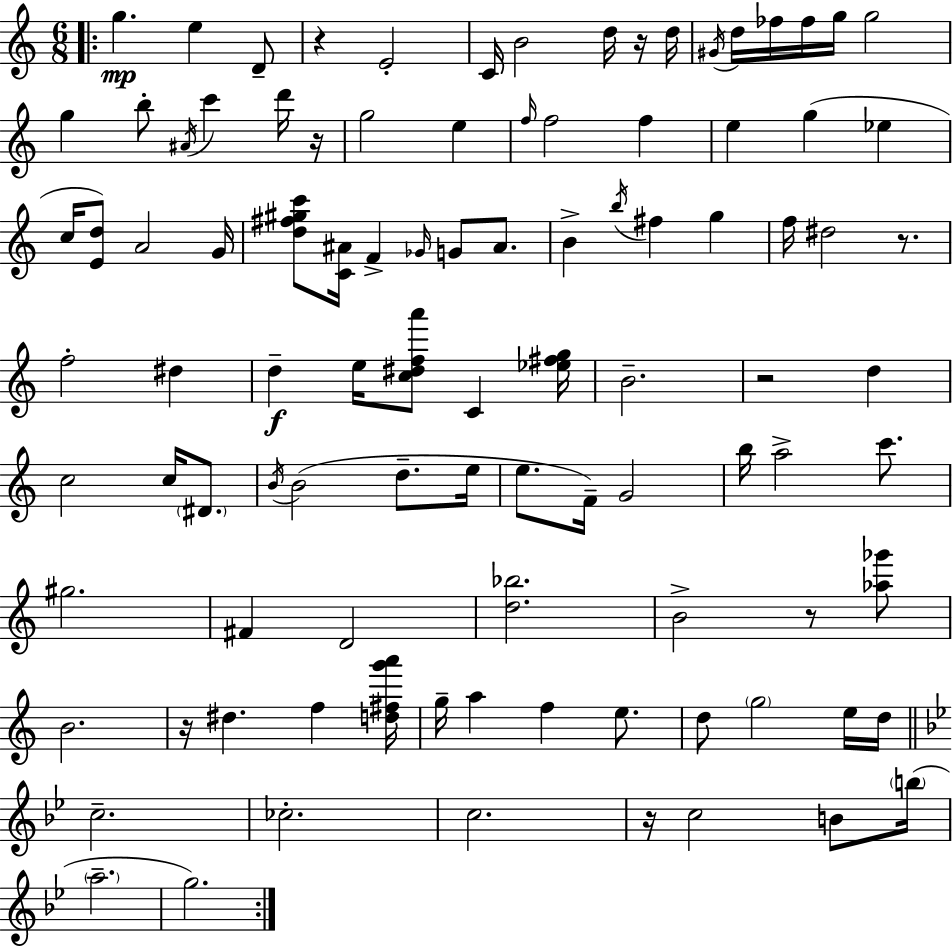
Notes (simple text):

G5/q. E5/q D4/e R/q E4/h C4/s B4/h D5/s R/s D5/s {G#4/s} D5/s Fb5/s Fb5/s G5/s G5/h G5/q B5/e {A#4/s} C6/q D6/s R/s G5/h E5/q {F5/s} F5/h F5/q E5/q G5/q Eb5/q C5/s [E4,D5]/e A4/h G4/s [D5,F#5,G#5,C6]/e [C4,A#4]/s F4/q {Gb4/s} G4/e A#4/e. B4/q {B5/s} F#5/q G5/q F5/s D#5/h R/e. F5/h D#5/q D5/q E5/s [C5,D#5,F5,A6]/e C4/q [Eb5,F#5,G5]/s B4/h. R/h D5/q C5/h C5/s D#4/e. {B4/s} B4/h D5/e. E5/s E5/e. F4/s G4/h B5/s A5/h C6/e. G#5/h. F#4/q D4/h [D5,Bb5]/h. B4/h R/e [Ab5,Gb6]/e B4/h. R/s D#5/q. F5/q [D5,F#5,G6,A6]/s G5/s A5/q F5/q E5/e. D5/e G5/h E5/s D5/s C5/h. Cb5/h. C5/h. R/s C5/h B4/e B5/s A5/h. G5/h.